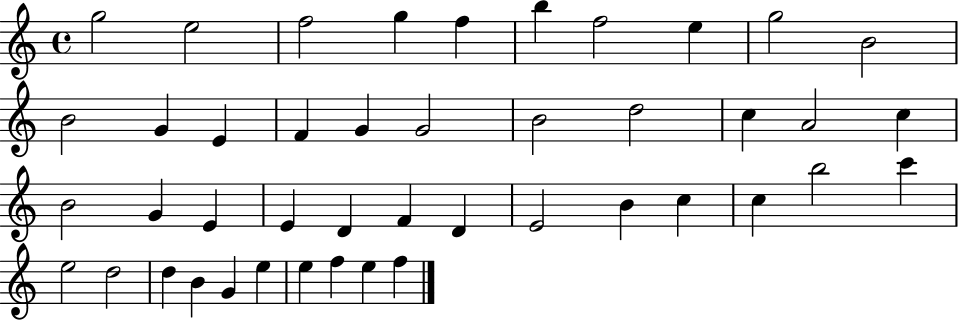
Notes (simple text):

G5/h E5/h F5/h G5/q F5/q B5/q F5/h E5/q G5/h B4/h B4/h G4/q E4/q F4/q G4/q G4/h B4/h D5/h C5/q A4/h C5/q B4/h G4/q E4/q E4/q D4/q F4/q D4/q E4/h B4/q C5/q C5/q B5/h C6/q E5/h D5/h D5/q B4/q G4/q E5/q E5/q F5/q E5/q F5/q